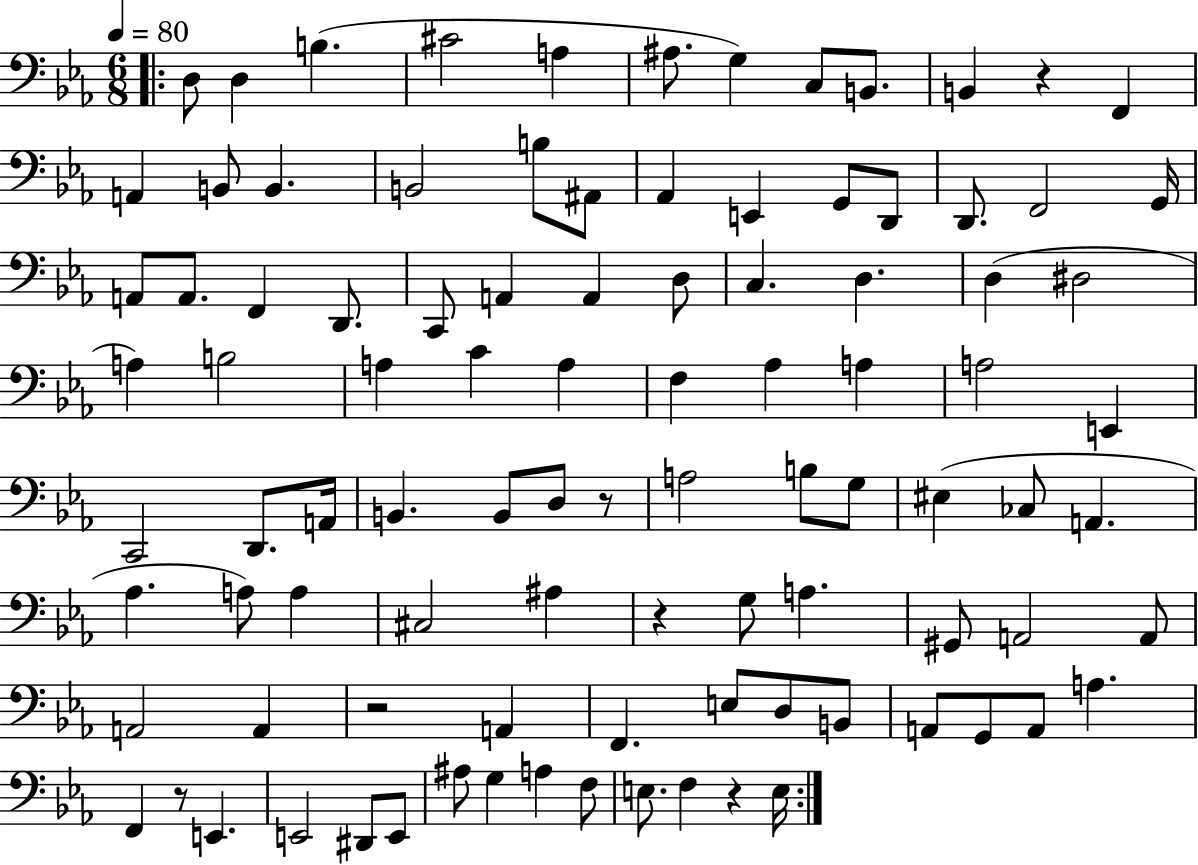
{
  \clef bass
  \numericTimeSignature
  \time 6/8
  \key ees \major
  \tempo 4 = 80
  \repeat volta 2 { \bar ".|:" d8 d4 b4.( | cis'2 a4 | ais8. g4) c8 b,8. | b,4 r4 f,4 | \break a,4 b,8 b,4. | b,2 b8 ais,8 | aes,4 e,4 g,8 d,8 | d,8. f,2 g,16 | \break a,8 a,8. f,4 d,8. | c,8 a,4 a,4 d8 | c4. d4. | d4( dis2 | \break a4) b2 | a4 c'4 a4 | f4 aes4 a4 | a2 e,4 | \break c,2 d,8. a,16 | b,4. b,8 d8 r8 | a2 b8 g8 | eis4( ces8 a,4. | \break aes4. a8) a4 | cis2 ais4 | r4 g8 a4. | gis,8 a,2 a,8 | \break a,2 a,4 | r2 a,4 | f,4. e8 d8 b,8 | a,8 g,8 a,8 a4. | \break f,4 r8 e,4. | e,2 dis,8 e,8 | ais8 g4 a4 f8 | e8. f4 r4 e16 | \break }
}